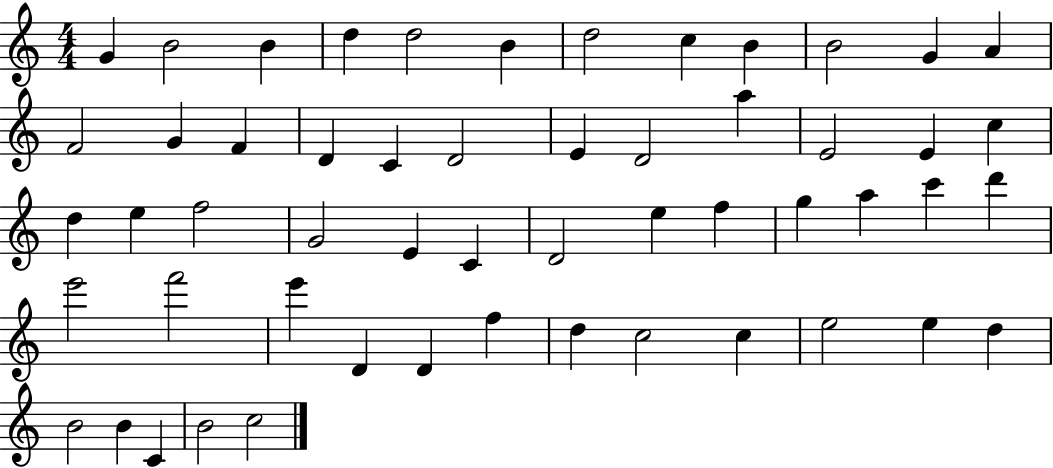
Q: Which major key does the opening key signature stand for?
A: C major